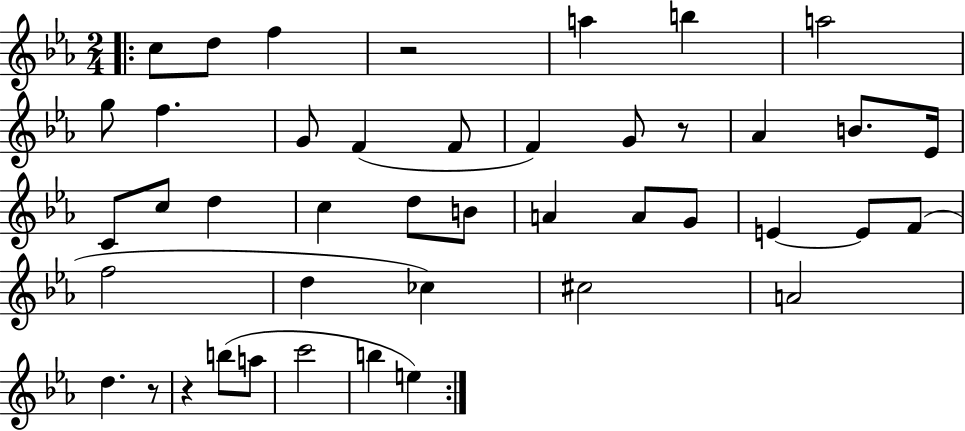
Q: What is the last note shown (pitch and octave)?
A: E5